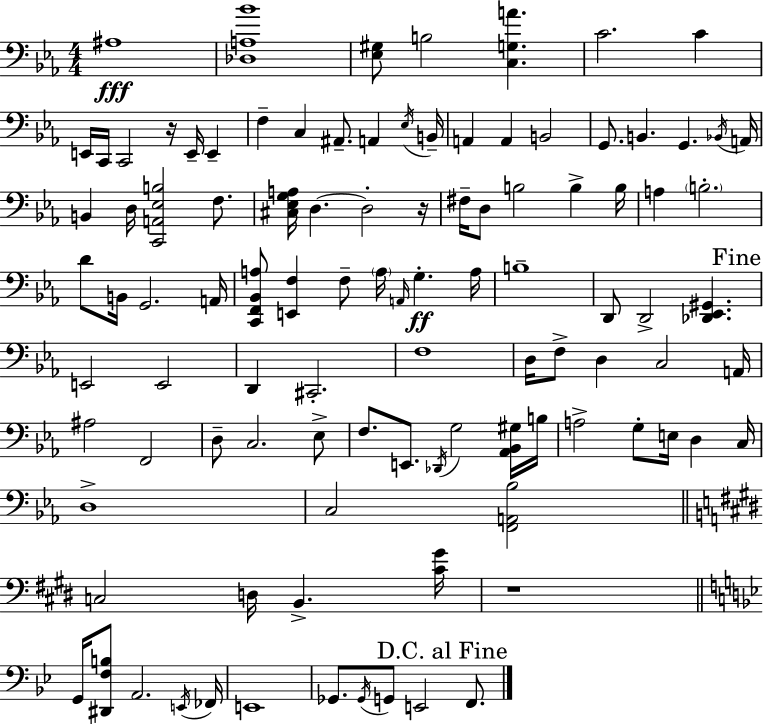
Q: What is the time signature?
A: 4/4